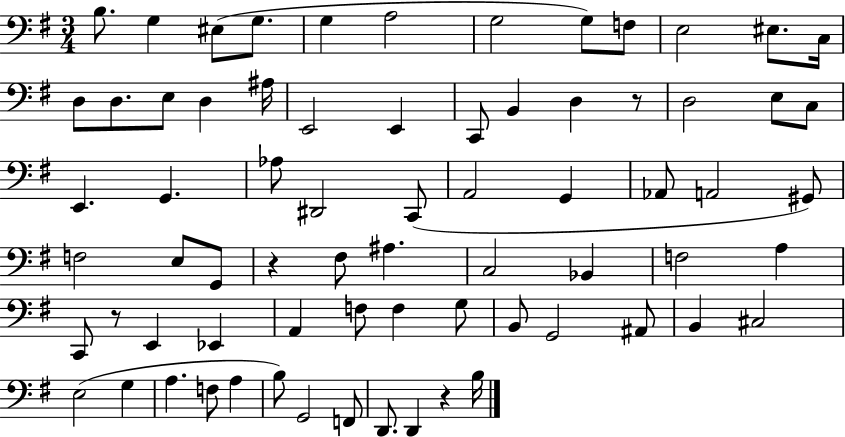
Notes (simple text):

B3/e. G3/q E#3/e G3/e. G3/q A3/h G3/h G3/e F3/e E3/h E#3/e. C3/s D3/e D3/e. E3/e D3/q A#3/s E2/h E2/q C2/e B2/q D3/q R/e D3/h E3/e C3/e E2/q. G2/q. Ab3/e D#2/h C2/e A2/h G2/q Ab2/e A2/h G#2/e F3/h E3/e G2/e R/q F#3/e A#3/q. C3/h Bb2/q F3/h A3/q C2/e R/e E2/q Eb2/q A2/q F3/e F3/q G3/e B2/e G2/h A#2/e B2/q C#3/h E3/h G3/q A3/q. F3/e A3/q B3/e G2/h F2/e D2/e. D2/q R/q B3/s